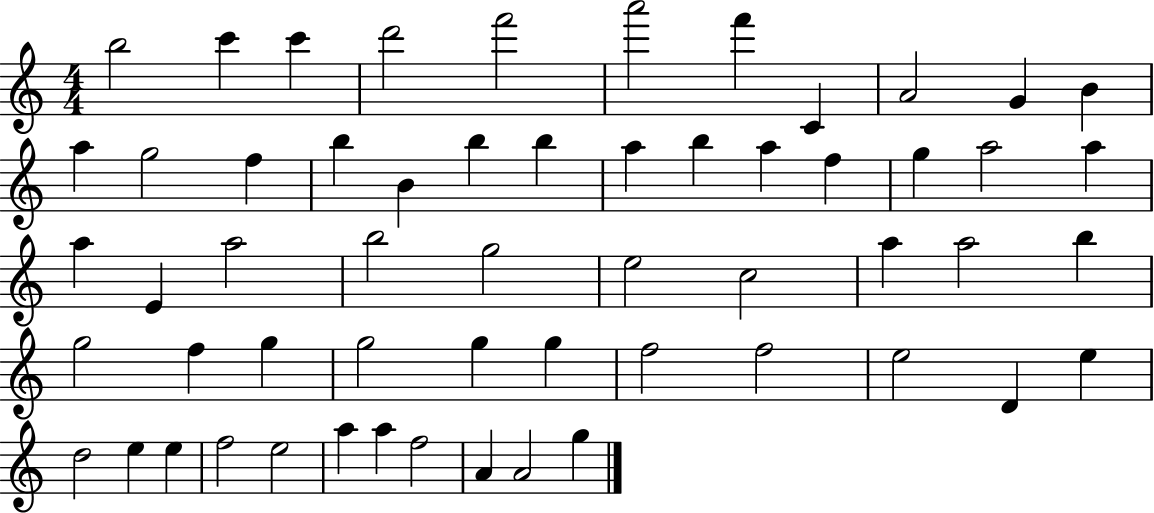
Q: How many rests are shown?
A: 0